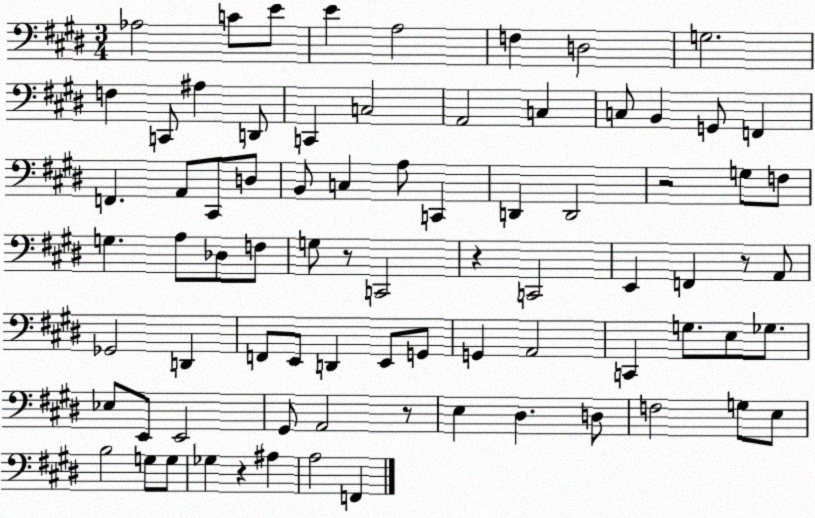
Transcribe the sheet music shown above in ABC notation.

X:1
T:
M:3/4
L:1/8
K:E clef=bass
_A,4 =C E | E2 A,4 | =F,2 =D,4 | =G,6 |
=F,2 =C,, ^A,2 =D,, | =C,,2 =C,4 | A,,4 =C,2 | =C, B,,2 =G,, =F,,2 |
=F,,3 A,, C,, =D, | B,, =C,2 A, =C,,2 | =D,,2 =D,,4 | z4 =G, =F, |
=G,3 A, _D, =F, | =G, z =C,,4 | z2 =C,,4 | E,,2 =F,,2 z A,, |
_G,,4 =D,,2 | =F,, E,, =D,,2 E,, =G,, | =G,,2 A,,4 | =C,,2 =G,3/2 E, _G,3/2 |
_E, =E,, =E,,4 | G,, A,,4 z | E,2 D,3 =D, | =F,4 =G, E, |
B,4 =G, =G, | _G,2 z2 ^A,2 | A,4 =F,,2 |]